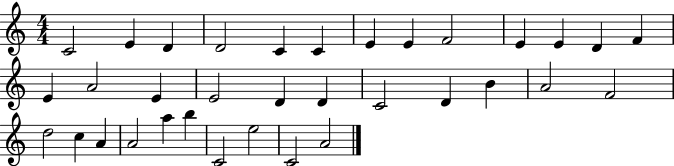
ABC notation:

X:1
T:
M:4/4
L:1/8
K:C
C4 E2 D2 | D4 C2 C2 | E2 E2 F4 | E2 E2 D2 F2 |
E2 A4 E2 | E4 D2 D2 | C4 D2 B2 | A4 F4 |
d4 c2 A2 | A4 a2 b2 | C4 e4 | C4 A4 |]